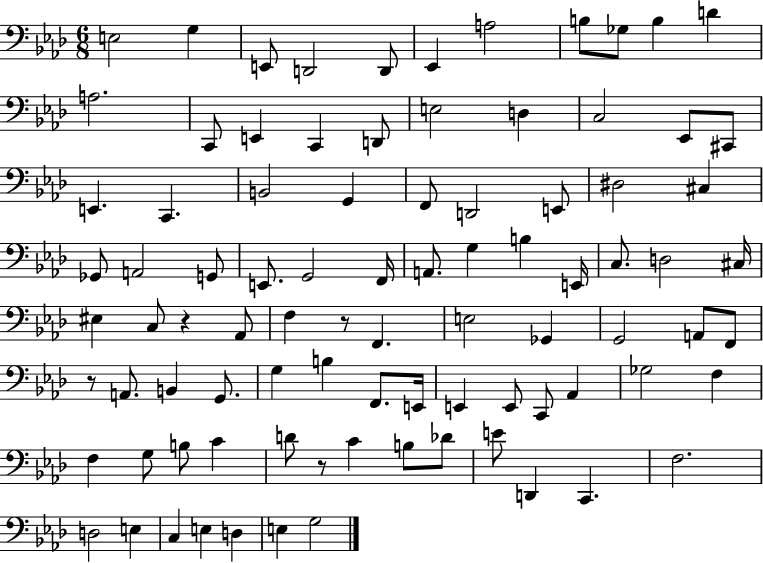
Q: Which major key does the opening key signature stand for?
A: Ab major